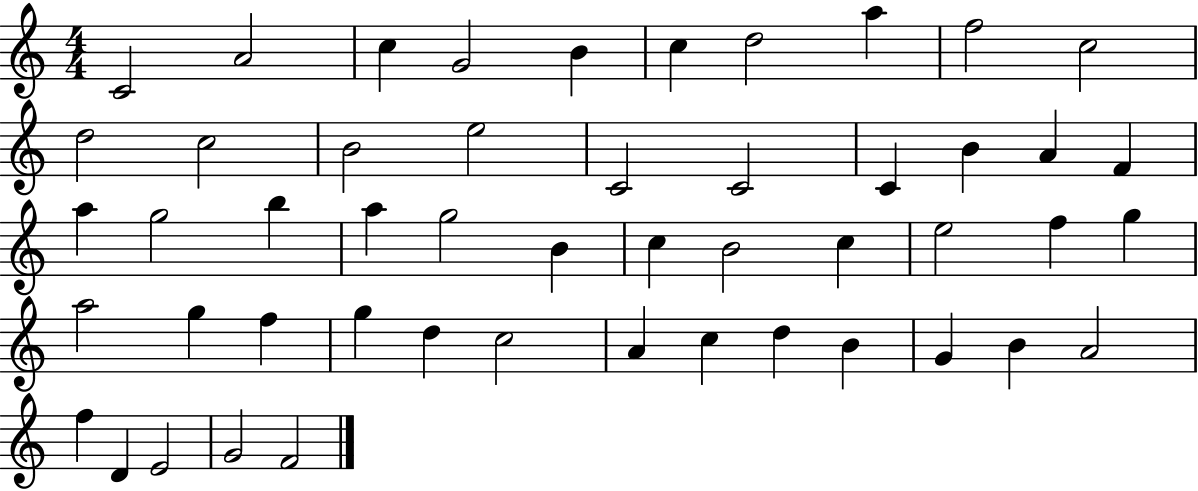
X:1
T:
M:4/4
L:1/8
K:C
C4 A4 | c2 G4 B2 | c2 d4 a2 | f4 c4 |
d4 c4 | B4 e4 | C4 C4 | C2 B2 A2 F2 |
a2 g4 b2 | a2 g4 B2 | c2 B4 c2 | e4 f2 g2 |
a4 g2 f2 | g2 d2 c4 | A2 c2 d2 B2 | G2 B2 A4 |
f2 D2 E4 | G4 F4 |]